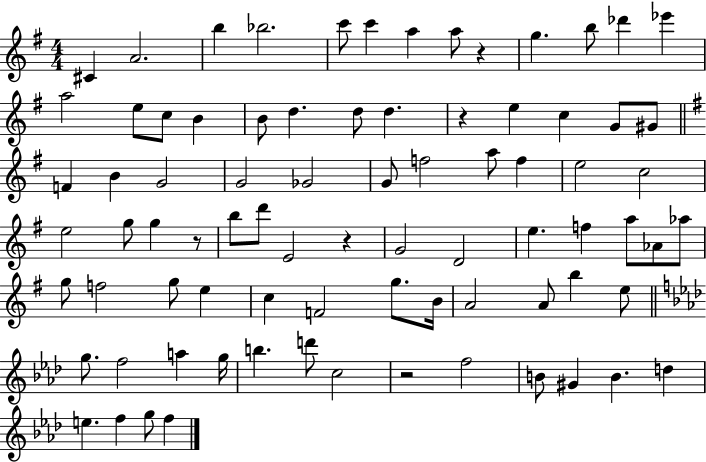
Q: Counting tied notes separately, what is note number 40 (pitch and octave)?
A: D6